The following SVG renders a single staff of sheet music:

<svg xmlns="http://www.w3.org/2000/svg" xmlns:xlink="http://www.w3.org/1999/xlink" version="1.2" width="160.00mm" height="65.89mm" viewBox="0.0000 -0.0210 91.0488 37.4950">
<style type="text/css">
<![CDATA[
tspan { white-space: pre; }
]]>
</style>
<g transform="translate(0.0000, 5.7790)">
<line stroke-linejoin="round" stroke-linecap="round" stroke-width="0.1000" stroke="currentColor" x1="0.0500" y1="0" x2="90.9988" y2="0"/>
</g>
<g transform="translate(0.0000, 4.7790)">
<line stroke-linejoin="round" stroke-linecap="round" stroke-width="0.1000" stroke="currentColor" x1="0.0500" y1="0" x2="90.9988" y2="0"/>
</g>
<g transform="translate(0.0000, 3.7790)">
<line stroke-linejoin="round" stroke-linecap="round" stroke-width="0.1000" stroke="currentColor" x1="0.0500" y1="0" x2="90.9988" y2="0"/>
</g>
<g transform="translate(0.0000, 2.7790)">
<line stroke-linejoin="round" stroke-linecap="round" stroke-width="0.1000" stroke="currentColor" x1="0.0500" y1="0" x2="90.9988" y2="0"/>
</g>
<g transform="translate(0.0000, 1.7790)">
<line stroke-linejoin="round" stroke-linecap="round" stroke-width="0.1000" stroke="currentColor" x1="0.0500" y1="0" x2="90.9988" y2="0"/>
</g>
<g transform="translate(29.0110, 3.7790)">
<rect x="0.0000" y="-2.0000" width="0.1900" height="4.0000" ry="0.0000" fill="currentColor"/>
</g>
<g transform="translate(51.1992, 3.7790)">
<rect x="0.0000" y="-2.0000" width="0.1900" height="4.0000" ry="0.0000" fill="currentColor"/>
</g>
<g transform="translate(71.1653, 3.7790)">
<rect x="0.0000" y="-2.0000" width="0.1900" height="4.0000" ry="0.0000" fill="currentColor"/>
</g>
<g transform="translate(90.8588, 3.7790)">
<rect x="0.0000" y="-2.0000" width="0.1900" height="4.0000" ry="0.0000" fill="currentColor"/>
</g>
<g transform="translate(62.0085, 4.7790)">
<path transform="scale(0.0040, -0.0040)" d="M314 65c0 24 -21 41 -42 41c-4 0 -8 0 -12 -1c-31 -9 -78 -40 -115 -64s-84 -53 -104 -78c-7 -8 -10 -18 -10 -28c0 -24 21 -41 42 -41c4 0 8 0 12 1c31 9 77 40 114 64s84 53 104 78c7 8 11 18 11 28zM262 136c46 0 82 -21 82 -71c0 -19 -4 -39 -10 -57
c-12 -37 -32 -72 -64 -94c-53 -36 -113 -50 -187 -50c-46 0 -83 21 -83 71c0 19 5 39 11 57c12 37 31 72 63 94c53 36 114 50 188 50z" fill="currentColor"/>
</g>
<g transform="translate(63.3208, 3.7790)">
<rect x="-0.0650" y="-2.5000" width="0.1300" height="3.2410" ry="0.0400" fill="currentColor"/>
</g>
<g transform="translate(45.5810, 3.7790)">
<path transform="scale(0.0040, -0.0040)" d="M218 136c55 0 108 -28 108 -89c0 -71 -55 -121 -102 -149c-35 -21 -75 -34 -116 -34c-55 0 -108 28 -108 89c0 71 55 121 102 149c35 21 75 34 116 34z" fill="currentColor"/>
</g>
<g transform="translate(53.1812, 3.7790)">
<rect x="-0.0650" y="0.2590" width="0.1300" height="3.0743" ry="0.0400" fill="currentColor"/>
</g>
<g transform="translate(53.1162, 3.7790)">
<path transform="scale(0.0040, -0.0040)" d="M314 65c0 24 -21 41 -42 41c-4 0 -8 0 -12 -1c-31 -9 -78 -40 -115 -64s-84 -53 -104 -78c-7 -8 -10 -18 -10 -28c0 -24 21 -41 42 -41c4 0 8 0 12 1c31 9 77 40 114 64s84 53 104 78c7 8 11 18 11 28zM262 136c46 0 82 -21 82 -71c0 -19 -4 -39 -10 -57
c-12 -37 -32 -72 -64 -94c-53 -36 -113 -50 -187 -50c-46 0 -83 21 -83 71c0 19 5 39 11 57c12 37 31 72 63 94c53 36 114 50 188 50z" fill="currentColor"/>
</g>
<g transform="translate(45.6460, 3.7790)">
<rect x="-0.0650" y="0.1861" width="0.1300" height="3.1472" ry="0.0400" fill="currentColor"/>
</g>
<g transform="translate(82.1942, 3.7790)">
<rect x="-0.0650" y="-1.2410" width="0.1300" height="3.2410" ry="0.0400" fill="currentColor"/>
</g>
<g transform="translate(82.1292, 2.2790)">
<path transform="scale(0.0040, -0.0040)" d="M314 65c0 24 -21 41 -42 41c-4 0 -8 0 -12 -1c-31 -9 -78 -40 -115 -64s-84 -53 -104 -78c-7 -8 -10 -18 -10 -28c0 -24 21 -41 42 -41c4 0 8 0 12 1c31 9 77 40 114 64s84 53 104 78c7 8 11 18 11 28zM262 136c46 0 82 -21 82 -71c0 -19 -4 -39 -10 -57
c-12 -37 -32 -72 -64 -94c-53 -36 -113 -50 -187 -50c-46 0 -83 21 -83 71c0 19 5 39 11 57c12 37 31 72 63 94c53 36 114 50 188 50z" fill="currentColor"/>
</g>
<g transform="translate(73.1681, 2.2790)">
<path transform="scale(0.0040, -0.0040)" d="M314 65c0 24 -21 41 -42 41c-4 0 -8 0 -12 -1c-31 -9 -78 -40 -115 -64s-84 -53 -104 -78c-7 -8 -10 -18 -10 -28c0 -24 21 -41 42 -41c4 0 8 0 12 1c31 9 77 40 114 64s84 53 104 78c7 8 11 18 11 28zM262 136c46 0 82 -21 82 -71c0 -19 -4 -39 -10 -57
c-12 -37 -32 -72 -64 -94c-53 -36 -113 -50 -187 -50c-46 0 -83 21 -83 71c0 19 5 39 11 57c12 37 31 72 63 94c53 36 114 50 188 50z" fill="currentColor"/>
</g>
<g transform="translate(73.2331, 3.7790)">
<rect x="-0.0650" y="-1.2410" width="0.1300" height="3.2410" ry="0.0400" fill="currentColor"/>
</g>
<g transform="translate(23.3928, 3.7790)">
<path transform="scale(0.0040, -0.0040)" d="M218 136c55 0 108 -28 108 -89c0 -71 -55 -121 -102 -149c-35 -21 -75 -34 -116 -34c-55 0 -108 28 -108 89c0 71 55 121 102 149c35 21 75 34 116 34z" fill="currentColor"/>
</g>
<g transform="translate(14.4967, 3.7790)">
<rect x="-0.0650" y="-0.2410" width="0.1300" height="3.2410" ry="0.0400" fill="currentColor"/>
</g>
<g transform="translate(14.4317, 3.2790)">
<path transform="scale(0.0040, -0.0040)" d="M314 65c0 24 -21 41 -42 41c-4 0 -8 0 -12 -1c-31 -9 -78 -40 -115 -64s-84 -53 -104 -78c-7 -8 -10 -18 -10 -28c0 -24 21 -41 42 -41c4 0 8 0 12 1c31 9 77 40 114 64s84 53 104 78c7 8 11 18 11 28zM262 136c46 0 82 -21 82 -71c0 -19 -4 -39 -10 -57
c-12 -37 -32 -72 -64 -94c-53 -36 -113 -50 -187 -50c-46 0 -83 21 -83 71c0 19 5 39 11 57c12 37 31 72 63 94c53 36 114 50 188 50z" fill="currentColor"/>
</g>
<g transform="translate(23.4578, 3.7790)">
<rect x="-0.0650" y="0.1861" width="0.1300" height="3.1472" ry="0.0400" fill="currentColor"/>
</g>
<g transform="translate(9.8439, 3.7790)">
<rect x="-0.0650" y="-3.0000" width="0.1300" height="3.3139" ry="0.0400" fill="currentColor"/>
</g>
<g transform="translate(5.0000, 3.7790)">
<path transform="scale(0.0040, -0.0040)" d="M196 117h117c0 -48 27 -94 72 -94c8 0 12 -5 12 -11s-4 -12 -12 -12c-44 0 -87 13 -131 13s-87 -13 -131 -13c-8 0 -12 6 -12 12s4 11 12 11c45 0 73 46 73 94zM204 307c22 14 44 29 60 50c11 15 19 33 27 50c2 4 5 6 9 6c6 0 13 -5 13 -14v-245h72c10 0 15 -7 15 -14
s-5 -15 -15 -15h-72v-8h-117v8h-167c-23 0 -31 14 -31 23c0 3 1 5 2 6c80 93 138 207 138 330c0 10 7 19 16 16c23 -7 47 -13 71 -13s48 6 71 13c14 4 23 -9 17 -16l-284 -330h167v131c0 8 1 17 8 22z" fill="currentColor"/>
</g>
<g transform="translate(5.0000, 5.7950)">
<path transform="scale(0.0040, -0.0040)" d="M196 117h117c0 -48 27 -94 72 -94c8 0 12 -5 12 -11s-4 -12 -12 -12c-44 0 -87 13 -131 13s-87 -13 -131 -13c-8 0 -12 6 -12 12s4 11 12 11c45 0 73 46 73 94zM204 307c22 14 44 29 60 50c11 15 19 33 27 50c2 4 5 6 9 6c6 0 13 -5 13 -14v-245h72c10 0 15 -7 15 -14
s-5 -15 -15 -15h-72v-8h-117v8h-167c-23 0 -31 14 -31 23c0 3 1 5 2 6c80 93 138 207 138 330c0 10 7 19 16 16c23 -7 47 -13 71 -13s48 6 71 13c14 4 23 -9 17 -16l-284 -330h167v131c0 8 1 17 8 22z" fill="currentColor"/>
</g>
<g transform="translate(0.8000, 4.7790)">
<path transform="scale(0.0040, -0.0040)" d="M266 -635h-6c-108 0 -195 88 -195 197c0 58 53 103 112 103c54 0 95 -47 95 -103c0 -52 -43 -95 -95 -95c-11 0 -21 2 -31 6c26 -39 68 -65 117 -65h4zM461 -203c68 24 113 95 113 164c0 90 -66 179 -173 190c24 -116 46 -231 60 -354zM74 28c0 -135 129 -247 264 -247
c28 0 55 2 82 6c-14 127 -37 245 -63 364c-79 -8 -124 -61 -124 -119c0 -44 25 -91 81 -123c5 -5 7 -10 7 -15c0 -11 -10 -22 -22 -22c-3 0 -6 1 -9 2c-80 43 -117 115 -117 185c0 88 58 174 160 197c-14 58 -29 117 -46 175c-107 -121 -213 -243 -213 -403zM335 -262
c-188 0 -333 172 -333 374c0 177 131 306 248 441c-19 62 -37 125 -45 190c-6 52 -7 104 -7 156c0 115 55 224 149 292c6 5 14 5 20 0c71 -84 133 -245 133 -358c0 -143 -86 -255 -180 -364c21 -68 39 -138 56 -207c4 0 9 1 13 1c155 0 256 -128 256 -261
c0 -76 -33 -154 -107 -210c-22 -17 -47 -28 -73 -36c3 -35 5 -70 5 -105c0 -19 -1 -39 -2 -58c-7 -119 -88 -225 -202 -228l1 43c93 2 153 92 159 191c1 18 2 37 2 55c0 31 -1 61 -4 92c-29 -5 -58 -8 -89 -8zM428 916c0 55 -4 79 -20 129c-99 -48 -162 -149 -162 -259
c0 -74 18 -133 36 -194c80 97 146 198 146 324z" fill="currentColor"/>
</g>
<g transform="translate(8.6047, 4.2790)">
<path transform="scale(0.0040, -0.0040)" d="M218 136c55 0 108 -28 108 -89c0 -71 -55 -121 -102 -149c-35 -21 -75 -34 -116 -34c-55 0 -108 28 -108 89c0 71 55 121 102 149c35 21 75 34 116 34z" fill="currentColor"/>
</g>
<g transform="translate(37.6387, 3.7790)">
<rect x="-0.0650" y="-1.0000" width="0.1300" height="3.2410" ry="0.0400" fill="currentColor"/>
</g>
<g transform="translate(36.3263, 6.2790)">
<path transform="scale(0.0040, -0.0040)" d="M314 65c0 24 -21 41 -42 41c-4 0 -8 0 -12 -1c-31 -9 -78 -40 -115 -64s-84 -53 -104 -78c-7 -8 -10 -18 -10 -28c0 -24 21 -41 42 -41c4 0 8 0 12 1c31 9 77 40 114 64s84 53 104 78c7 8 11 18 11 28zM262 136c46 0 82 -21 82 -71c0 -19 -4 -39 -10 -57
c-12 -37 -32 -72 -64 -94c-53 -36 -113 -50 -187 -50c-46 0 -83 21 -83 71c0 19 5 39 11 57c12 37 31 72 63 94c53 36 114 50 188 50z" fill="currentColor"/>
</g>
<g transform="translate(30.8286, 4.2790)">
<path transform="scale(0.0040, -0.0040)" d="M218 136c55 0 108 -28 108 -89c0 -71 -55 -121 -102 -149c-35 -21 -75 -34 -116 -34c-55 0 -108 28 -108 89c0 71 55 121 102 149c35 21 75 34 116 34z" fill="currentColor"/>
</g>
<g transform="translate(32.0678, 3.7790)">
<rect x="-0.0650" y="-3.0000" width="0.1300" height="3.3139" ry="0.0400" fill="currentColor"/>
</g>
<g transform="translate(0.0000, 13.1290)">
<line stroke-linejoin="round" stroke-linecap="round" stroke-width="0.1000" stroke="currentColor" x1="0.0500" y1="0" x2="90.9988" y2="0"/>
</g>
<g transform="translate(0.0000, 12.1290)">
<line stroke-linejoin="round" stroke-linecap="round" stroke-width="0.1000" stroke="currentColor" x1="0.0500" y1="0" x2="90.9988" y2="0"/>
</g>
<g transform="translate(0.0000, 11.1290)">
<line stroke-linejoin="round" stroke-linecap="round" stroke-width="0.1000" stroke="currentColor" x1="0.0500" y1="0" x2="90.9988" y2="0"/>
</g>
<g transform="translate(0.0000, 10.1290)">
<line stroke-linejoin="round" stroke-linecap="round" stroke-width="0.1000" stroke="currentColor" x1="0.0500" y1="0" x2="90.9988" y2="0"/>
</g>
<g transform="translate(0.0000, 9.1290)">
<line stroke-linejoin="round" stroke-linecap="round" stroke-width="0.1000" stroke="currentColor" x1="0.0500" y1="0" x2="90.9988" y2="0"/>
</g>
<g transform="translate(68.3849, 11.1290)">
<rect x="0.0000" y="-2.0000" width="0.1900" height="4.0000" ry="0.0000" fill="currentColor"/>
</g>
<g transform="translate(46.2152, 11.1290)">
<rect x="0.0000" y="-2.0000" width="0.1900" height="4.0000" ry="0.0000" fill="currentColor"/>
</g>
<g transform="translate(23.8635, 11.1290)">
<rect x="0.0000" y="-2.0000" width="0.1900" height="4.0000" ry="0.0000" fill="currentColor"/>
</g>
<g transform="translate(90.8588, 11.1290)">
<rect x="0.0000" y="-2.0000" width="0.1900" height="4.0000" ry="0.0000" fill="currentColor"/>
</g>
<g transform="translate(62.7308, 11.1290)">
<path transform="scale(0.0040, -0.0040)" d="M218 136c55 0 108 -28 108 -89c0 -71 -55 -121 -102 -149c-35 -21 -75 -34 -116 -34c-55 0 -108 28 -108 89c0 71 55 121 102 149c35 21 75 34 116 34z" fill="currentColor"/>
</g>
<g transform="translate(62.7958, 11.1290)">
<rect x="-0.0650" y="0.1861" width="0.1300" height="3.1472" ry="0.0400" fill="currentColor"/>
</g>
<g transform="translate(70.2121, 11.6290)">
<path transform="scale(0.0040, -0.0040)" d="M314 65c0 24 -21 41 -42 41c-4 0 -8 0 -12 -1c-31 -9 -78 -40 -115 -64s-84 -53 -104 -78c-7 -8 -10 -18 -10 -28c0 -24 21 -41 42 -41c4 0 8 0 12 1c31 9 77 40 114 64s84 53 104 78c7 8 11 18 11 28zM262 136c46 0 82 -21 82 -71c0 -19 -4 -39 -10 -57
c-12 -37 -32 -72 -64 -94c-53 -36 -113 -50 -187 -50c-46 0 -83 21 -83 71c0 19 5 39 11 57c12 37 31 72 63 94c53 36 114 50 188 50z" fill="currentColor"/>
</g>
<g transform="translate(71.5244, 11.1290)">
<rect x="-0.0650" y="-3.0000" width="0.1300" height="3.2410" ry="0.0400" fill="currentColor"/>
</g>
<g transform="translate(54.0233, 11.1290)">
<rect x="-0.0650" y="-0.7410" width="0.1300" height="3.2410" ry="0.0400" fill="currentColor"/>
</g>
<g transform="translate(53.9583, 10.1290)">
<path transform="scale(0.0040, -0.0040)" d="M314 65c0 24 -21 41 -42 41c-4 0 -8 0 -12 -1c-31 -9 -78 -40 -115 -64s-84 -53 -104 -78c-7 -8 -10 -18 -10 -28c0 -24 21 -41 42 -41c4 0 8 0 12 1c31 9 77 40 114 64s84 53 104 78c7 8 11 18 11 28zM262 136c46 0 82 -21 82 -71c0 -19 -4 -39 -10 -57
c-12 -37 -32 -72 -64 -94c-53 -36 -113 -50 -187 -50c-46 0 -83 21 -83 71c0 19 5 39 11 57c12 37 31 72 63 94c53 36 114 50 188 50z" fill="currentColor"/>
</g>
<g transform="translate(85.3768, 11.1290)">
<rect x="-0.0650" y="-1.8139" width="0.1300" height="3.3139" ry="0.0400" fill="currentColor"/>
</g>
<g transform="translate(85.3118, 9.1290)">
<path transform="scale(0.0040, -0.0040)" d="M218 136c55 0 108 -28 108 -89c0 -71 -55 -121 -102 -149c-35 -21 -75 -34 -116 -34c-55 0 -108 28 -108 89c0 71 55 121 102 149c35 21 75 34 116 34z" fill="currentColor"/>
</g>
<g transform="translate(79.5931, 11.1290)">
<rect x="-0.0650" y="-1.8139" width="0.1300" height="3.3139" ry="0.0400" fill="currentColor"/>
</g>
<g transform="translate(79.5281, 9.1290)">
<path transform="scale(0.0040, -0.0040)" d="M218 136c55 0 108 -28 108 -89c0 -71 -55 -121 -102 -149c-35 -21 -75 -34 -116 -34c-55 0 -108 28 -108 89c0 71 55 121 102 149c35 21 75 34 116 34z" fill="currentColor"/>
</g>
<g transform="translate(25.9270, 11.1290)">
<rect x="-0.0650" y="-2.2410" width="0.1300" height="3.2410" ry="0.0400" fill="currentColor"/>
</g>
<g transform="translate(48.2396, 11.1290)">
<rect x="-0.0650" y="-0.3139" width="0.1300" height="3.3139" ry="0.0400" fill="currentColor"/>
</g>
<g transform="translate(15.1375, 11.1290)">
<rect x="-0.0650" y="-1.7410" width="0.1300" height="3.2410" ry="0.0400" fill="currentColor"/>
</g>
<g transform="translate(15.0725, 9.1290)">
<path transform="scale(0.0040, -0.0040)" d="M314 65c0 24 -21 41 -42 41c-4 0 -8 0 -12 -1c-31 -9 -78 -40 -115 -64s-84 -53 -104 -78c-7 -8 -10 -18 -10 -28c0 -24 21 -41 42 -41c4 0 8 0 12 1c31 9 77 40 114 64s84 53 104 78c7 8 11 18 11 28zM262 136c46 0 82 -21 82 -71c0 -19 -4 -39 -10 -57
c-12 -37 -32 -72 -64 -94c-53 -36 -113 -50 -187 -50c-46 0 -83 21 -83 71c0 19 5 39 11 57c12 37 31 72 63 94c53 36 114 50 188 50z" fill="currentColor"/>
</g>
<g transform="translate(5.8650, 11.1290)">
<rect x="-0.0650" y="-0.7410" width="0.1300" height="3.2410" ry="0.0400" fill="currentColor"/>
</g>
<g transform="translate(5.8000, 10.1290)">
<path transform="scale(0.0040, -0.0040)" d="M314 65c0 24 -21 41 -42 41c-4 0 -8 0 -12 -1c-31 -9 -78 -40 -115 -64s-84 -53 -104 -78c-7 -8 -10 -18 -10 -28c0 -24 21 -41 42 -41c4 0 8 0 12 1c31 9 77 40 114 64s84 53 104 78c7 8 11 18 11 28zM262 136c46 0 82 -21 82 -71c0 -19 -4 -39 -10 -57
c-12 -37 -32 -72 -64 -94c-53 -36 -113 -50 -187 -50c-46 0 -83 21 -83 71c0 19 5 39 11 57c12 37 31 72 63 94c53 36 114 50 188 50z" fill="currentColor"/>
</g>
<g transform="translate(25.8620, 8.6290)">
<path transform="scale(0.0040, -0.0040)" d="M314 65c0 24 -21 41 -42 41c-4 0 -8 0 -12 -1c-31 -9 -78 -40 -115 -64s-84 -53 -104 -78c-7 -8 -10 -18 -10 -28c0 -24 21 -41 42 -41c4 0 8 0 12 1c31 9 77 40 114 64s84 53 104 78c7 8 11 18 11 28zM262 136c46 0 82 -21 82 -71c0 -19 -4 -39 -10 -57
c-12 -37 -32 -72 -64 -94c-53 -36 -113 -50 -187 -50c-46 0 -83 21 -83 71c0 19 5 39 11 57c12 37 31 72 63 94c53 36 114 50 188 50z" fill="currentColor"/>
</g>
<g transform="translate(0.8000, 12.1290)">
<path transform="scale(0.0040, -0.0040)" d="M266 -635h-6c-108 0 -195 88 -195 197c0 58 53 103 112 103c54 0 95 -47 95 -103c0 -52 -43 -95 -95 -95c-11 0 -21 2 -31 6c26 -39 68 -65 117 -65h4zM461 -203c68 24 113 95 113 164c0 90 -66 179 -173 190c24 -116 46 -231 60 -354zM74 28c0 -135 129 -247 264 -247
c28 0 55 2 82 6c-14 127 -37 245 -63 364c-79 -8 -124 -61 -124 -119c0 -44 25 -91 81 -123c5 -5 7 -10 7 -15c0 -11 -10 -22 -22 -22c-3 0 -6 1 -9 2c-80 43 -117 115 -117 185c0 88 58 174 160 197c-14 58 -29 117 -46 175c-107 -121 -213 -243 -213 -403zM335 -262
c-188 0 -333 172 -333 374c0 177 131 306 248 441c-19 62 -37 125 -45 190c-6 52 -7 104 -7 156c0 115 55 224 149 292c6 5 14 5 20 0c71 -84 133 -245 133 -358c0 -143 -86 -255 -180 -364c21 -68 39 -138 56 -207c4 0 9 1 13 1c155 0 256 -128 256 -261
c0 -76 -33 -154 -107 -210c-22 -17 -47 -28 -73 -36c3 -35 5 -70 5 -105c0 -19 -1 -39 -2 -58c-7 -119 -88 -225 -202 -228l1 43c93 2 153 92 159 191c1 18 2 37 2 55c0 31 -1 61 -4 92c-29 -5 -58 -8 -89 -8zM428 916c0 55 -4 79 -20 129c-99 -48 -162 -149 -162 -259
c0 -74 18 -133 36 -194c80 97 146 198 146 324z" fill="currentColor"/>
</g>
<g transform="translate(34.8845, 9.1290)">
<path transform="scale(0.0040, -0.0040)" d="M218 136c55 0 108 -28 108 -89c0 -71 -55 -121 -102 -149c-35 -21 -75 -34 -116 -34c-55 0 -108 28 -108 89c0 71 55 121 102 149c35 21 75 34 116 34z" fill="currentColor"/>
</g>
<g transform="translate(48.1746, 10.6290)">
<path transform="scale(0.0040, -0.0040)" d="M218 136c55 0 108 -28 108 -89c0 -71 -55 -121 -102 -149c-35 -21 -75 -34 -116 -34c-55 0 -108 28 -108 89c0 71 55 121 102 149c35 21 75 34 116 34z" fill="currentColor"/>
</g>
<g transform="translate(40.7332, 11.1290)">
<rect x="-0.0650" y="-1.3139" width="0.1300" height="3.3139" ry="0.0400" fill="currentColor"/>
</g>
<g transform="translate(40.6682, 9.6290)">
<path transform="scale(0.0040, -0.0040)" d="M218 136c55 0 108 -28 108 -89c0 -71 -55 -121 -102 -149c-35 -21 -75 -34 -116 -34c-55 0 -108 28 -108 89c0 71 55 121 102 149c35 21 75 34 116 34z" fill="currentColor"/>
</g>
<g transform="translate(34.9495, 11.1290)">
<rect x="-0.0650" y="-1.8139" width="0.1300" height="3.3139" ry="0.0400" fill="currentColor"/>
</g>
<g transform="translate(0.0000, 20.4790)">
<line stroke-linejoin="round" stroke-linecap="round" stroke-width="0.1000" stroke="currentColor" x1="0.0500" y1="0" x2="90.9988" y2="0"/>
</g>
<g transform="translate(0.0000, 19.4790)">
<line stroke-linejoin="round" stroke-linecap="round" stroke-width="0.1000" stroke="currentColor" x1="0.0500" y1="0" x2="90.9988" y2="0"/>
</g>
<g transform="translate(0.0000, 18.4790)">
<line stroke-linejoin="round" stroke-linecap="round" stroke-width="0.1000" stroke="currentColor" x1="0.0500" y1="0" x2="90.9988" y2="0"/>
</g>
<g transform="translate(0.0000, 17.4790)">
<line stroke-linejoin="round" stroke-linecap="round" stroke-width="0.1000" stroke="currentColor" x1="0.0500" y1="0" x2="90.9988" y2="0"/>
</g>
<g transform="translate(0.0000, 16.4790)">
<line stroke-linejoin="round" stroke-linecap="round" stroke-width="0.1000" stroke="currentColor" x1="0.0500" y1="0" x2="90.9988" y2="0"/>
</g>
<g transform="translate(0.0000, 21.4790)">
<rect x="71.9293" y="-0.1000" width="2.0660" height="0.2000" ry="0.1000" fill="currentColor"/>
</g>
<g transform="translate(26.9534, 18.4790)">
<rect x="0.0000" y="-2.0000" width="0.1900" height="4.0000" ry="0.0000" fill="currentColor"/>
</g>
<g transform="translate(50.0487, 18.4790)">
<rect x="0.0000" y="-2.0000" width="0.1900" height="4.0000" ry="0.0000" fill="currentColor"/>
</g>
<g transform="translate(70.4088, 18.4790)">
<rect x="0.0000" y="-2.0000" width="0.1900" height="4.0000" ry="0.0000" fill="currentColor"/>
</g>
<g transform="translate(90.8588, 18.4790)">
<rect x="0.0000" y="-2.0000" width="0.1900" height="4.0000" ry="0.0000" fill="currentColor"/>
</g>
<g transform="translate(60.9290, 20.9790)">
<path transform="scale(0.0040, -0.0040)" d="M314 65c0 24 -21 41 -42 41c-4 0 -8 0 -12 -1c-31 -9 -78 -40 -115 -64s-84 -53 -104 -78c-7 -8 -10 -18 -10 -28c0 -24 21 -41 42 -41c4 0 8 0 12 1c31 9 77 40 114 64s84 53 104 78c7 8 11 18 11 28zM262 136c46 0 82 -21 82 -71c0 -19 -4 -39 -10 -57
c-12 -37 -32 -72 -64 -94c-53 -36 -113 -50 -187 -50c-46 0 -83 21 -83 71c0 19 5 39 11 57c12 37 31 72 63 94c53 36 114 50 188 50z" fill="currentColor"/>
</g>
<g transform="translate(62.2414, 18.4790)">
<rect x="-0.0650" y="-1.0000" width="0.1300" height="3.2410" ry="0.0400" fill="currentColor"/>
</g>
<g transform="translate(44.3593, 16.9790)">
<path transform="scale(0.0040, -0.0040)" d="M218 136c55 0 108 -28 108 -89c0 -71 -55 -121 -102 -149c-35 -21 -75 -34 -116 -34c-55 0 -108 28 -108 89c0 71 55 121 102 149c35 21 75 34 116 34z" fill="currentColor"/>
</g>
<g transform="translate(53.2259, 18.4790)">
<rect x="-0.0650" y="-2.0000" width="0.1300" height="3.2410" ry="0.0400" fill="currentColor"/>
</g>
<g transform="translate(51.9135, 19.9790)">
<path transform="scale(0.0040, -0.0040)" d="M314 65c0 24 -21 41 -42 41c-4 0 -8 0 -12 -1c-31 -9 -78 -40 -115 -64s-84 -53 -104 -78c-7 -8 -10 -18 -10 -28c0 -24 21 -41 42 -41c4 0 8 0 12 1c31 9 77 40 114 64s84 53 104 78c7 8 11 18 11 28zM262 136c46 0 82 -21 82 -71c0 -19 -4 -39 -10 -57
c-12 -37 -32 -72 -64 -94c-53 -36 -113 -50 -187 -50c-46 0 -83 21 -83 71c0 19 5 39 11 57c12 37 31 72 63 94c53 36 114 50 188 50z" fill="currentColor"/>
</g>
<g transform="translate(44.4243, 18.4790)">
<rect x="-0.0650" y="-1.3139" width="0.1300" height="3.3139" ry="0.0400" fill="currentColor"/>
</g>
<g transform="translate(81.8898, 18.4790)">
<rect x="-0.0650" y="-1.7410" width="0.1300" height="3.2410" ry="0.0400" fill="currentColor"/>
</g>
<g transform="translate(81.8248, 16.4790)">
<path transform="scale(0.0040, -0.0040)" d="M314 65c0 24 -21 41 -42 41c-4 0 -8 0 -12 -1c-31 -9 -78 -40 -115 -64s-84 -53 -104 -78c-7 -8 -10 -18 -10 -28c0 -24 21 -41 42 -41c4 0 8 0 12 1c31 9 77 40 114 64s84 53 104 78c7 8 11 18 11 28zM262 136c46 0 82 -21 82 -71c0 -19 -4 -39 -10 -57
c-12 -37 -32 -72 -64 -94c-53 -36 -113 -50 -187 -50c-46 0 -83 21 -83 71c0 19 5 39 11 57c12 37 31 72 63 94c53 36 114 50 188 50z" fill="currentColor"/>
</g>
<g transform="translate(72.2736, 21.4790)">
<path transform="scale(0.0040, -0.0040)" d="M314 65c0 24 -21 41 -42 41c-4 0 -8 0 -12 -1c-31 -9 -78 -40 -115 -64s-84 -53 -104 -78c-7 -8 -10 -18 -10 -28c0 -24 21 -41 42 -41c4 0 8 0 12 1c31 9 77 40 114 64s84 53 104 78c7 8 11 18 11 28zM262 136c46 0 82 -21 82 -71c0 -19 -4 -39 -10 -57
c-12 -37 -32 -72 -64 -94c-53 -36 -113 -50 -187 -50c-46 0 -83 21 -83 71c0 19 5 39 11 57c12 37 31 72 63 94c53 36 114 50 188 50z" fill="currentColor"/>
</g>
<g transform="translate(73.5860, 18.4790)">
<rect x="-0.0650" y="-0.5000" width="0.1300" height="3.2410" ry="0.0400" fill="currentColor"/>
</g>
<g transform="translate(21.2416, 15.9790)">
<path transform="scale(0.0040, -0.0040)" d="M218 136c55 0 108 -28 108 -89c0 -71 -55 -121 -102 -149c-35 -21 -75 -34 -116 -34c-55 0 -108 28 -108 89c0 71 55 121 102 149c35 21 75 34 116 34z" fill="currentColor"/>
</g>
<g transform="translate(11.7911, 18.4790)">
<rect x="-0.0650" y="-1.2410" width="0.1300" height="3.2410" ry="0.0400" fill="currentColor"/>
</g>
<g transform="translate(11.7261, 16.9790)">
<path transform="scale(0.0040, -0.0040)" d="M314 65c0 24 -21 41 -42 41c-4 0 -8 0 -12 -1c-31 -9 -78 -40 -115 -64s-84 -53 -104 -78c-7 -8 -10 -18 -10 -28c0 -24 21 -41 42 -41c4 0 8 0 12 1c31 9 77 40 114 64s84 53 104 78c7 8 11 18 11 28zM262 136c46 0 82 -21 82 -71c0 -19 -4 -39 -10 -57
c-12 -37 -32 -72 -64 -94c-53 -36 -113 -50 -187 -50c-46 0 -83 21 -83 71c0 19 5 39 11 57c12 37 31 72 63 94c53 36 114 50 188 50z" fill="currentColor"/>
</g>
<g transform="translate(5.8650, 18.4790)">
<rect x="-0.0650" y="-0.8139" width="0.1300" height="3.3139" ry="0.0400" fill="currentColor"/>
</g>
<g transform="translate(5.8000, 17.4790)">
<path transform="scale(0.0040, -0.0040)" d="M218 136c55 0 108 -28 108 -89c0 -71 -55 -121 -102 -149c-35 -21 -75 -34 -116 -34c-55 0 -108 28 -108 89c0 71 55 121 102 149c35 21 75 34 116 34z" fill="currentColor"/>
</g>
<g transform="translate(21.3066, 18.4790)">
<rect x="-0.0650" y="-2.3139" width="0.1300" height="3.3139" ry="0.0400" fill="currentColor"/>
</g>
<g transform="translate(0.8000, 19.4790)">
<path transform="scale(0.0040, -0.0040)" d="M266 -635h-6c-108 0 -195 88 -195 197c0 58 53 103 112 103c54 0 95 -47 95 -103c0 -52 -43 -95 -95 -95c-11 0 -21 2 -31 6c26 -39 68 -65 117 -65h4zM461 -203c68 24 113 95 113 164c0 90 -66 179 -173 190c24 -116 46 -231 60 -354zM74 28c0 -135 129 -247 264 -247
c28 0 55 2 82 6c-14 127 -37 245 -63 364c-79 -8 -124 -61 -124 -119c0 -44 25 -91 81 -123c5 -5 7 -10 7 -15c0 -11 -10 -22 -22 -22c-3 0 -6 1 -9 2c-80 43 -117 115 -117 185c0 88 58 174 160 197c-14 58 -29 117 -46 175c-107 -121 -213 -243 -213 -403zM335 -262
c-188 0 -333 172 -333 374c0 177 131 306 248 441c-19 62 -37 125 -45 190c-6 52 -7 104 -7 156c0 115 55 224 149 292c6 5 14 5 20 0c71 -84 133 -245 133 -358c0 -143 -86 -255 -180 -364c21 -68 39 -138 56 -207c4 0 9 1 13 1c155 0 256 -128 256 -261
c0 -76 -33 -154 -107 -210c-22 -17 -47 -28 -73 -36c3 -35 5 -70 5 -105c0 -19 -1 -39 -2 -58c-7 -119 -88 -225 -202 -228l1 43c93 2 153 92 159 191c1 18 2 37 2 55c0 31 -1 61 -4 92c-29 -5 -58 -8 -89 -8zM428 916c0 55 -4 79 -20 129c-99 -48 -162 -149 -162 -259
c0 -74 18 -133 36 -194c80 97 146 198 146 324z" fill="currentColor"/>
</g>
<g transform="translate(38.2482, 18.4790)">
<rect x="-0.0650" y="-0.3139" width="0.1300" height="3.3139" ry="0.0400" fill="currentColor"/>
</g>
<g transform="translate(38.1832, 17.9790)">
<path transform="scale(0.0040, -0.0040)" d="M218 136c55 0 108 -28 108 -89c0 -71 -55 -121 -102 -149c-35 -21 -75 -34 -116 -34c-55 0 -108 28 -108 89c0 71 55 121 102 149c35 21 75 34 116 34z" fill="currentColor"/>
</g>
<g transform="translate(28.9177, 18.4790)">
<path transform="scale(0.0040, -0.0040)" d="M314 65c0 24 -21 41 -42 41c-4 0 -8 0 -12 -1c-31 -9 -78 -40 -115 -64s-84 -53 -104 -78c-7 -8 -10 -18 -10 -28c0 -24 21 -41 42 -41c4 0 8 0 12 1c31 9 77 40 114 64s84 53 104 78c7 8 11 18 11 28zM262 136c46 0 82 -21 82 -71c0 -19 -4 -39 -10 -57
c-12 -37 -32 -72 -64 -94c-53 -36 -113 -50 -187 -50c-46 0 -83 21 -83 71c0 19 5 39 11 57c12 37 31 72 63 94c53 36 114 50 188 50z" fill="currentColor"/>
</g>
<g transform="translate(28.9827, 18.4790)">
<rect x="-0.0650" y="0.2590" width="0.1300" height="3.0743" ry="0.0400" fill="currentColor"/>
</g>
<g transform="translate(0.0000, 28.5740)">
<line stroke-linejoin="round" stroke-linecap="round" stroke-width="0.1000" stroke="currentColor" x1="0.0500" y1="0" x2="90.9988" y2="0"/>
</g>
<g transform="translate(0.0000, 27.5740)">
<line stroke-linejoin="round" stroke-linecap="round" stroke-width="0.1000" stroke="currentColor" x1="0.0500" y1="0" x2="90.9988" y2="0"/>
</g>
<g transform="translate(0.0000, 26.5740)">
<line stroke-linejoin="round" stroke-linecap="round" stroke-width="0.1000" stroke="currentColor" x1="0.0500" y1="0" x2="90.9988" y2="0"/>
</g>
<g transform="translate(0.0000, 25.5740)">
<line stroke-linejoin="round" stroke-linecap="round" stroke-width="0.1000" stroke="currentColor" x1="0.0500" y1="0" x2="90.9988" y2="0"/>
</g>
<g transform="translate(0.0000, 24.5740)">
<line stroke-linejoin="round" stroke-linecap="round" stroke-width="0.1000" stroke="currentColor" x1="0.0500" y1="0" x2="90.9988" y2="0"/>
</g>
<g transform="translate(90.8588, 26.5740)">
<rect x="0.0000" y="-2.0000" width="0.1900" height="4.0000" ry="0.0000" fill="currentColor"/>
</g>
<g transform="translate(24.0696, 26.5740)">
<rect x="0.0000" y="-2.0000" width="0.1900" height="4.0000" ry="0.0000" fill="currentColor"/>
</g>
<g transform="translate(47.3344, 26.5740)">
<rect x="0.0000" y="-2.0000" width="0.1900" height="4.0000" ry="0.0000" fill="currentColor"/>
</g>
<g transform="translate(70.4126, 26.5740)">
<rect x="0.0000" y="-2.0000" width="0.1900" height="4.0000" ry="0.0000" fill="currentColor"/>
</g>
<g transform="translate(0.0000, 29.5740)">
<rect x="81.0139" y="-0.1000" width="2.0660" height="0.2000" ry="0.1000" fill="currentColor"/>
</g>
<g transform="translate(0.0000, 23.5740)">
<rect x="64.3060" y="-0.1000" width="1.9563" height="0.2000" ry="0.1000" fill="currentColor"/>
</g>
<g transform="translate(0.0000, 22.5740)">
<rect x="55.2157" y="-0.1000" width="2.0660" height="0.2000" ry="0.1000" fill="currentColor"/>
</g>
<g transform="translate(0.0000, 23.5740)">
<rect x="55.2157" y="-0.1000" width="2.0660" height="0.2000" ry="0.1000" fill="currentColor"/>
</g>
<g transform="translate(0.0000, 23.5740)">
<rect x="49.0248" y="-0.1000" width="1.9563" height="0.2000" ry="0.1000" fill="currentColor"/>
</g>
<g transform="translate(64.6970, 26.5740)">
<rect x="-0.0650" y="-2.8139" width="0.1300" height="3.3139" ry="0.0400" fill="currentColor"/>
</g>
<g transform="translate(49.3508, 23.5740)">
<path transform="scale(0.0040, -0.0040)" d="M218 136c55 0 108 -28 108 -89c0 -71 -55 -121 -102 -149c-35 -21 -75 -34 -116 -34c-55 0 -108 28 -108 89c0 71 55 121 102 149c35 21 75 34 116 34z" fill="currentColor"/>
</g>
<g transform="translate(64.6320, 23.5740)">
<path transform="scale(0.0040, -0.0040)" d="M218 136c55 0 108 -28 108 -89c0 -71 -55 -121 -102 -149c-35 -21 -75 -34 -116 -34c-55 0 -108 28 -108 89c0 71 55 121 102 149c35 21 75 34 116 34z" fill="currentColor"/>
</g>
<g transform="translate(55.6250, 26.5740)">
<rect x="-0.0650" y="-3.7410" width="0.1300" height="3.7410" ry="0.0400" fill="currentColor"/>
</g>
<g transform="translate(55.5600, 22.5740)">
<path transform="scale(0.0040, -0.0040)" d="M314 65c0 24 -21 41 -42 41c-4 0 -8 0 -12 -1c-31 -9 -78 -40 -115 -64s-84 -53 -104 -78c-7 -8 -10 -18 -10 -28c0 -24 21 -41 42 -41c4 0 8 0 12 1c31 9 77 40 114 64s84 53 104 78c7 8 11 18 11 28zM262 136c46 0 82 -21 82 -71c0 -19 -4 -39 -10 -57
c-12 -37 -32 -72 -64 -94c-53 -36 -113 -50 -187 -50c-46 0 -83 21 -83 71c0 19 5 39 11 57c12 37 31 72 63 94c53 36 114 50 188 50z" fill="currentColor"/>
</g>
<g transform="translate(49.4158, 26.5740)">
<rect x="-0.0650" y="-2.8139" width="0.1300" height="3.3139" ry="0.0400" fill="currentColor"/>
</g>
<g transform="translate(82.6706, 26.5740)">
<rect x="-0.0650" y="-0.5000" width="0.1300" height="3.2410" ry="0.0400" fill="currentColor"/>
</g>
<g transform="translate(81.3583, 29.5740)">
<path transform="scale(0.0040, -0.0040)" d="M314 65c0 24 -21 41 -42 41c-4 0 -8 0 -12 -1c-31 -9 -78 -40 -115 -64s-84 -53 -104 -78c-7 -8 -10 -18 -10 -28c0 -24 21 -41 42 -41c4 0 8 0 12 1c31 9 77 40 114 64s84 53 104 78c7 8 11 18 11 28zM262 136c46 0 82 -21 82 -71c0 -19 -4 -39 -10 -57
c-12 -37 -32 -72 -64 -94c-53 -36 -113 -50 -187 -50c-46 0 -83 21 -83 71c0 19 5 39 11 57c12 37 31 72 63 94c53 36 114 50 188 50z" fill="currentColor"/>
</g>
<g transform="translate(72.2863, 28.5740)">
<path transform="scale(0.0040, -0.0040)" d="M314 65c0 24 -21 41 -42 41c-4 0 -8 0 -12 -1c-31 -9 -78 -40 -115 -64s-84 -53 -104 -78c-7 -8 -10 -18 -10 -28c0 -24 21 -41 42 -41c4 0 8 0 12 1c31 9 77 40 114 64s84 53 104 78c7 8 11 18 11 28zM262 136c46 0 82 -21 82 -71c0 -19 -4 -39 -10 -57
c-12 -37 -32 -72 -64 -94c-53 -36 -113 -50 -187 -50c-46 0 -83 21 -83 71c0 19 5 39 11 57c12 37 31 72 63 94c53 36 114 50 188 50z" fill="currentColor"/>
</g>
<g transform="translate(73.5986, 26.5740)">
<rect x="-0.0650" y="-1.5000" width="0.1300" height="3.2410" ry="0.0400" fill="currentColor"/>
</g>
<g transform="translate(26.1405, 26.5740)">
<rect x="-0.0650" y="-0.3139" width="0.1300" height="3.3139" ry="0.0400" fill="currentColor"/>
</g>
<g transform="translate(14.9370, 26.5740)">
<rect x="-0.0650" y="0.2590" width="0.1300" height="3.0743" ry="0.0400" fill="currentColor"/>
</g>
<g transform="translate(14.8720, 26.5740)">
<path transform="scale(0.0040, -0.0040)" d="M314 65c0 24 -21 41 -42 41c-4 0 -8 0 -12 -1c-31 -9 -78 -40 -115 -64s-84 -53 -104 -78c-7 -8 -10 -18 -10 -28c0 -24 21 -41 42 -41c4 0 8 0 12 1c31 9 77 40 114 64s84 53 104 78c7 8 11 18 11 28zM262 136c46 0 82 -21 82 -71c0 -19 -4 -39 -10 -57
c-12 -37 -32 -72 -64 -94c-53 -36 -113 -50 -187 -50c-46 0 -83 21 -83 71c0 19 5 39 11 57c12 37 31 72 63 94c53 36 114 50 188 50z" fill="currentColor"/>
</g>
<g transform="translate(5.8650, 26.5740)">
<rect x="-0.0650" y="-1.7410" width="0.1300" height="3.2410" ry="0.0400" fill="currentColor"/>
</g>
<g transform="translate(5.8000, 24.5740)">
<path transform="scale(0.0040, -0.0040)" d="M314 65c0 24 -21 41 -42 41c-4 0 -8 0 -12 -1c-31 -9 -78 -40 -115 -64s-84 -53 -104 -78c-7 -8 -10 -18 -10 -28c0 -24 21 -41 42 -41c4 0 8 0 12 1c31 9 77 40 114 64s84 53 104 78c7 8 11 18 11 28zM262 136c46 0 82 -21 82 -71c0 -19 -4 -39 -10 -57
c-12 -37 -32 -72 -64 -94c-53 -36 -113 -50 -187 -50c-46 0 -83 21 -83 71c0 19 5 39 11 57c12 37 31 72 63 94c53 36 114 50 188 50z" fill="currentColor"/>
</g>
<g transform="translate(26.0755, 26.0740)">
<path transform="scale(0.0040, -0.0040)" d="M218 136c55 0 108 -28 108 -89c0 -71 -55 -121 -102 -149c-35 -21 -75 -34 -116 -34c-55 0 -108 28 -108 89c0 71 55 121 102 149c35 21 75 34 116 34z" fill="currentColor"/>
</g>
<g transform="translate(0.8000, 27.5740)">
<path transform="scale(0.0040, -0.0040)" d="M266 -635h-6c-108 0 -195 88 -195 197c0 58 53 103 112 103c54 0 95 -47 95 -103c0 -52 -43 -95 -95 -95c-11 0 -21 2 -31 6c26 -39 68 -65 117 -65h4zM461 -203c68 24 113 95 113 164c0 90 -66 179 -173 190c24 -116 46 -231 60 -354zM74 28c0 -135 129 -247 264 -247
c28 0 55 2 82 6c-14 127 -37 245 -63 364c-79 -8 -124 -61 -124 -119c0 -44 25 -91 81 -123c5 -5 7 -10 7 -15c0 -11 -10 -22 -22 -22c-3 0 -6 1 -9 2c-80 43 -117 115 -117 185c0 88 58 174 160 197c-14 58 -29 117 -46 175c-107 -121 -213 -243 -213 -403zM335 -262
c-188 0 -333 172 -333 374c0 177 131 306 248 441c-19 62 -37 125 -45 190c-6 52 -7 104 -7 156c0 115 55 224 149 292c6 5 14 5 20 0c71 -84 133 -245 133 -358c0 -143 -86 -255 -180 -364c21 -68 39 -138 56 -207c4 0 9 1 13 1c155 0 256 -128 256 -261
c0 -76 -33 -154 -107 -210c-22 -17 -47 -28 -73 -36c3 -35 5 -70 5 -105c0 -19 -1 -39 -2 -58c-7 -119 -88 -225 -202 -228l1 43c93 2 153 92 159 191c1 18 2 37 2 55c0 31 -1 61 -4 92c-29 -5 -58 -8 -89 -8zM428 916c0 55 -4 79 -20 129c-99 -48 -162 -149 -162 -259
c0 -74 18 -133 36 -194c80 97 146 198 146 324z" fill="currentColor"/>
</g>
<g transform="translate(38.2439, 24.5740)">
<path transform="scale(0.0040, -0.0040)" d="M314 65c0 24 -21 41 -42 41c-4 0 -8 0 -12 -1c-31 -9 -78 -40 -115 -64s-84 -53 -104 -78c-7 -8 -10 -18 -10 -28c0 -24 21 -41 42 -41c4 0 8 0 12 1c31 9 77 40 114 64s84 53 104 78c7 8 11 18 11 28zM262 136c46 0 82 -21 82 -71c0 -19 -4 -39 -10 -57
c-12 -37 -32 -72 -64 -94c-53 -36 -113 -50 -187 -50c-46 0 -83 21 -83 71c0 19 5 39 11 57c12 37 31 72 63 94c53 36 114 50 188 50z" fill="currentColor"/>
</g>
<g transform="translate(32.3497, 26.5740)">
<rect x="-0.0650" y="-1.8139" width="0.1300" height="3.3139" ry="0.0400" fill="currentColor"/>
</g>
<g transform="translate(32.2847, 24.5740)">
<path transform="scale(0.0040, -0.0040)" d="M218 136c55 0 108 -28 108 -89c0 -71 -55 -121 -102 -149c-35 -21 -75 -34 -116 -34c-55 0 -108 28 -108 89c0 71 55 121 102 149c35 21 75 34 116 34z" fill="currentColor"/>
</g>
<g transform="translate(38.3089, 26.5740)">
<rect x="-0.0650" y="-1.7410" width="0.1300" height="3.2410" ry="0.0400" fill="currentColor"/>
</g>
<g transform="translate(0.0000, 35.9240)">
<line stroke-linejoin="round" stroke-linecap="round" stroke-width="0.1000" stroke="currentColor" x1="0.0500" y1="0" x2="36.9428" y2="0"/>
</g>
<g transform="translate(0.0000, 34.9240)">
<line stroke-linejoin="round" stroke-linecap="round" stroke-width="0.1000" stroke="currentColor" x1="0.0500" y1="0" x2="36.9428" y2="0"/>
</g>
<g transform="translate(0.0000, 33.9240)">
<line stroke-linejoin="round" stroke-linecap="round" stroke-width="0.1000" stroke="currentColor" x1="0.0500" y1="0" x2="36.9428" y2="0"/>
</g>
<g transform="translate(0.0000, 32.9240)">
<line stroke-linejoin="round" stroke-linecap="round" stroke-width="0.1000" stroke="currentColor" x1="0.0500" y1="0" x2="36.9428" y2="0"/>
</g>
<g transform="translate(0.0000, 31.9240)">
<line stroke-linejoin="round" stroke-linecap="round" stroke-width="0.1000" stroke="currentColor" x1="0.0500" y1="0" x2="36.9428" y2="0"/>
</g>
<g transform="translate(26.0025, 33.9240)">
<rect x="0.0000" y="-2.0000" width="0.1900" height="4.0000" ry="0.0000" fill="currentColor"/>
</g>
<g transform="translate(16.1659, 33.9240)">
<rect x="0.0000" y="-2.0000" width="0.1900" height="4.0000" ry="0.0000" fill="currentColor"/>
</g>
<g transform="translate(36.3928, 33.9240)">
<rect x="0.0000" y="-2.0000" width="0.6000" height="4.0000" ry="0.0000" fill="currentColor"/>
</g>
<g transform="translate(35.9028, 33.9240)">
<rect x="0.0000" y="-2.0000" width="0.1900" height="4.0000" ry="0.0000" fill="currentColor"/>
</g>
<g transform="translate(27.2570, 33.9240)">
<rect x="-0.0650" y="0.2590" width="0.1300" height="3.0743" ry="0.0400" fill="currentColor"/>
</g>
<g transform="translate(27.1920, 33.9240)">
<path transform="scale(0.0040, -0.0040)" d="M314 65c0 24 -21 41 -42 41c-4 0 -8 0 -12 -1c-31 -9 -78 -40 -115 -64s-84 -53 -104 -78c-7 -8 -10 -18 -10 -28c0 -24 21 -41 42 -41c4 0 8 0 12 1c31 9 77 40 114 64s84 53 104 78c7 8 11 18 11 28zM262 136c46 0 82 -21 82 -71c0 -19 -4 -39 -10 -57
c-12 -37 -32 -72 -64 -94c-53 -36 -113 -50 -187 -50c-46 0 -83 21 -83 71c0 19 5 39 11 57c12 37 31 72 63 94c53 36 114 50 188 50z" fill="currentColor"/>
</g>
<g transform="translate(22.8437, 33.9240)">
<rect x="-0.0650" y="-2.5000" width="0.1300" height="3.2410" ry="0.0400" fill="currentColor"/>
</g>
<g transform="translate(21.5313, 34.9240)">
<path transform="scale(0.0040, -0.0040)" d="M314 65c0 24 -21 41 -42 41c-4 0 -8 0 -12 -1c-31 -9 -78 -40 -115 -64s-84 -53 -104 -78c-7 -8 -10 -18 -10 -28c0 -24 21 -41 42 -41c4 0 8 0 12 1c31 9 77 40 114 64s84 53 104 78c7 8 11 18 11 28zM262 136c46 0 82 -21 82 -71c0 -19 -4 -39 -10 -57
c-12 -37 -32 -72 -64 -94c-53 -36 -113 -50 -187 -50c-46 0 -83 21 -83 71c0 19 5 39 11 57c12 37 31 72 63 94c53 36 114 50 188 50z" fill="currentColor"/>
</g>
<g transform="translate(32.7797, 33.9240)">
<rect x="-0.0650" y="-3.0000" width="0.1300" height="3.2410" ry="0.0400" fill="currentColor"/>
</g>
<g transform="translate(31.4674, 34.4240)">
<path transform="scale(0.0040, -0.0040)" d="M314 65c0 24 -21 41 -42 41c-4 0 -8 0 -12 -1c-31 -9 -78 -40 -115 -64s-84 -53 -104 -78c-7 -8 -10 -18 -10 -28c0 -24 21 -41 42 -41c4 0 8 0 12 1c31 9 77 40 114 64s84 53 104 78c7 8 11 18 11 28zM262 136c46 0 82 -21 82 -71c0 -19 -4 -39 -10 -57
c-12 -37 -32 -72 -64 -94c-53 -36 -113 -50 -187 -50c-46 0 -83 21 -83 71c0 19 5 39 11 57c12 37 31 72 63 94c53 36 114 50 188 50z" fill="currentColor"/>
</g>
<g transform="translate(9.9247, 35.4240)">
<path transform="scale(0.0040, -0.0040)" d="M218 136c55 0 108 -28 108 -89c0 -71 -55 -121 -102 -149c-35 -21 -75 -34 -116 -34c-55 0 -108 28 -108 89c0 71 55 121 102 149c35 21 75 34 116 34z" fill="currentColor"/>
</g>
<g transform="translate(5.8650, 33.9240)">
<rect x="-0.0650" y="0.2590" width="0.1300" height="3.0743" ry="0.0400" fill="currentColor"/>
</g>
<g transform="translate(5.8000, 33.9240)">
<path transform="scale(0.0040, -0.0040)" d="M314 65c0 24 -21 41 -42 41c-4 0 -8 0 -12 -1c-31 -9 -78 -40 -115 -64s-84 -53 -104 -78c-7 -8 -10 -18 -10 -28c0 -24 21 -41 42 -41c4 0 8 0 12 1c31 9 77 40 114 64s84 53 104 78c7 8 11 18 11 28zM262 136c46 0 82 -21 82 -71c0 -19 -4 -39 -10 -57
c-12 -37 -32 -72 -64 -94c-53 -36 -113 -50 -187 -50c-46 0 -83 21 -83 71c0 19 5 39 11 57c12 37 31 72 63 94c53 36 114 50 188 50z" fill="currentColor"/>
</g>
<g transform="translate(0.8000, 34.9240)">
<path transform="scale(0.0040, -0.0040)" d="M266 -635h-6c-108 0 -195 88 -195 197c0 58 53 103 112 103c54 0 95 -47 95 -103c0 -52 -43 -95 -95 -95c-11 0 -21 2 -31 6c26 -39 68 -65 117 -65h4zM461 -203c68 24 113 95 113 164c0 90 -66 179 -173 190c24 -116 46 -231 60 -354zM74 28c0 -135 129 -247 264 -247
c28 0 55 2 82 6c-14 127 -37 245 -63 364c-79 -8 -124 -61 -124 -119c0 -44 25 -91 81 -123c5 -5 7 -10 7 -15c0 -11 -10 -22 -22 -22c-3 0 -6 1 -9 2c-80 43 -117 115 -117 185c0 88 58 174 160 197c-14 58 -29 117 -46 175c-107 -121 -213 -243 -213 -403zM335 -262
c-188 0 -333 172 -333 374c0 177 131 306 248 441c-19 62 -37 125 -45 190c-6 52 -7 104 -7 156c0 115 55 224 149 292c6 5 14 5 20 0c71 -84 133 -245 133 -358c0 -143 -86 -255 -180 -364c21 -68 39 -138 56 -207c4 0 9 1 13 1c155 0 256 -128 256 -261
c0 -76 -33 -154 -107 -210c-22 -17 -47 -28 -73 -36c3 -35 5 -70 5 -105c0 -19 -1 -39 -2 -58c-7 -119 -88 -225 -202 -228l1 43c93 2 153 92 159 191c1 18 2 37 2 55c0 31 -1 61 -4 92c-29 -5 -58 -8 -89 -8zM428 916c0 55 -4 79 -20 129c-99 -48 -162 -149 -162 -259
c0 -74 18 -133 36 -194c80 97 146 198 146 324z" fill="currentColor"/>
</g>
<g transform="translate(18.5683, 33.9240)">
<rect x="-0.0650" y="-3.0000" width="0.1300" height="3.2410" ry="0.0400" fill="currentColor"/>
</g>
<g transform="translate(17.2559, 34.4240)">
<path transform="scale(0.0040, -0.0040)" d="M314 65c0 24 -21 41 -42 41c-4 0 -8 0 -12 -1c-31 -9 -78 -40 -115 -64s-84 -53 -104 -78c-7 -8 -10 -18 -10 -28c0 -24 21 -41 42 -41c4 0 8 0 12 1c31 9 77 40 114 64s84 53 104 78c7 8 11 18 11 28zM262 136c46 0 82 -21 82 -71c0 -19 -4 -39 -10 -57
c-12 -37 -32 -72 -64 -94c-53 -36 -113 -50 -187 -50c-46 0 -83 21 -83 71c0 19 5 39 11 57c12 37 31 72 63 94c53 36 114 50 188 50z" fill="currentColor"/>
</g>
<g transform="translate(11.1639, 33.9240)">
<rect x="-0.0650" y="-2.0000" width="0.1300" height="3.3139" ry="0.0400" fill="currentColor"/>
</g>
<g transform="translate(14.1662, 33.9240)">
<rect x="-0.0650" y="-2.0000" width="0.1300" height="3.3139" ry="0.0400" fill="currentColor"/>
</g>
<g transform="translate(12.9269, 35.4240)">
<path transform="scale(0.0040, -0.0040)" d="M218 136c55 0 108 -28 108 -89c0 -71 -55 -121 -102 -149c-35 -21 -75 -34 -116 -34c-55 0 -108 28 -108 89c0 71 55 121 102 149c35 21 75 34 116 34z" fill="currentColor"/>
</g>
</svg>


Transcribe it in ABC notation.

X:1
T:
M:4/4
L:1/8
K:C
A2 c4 B2 | A2 D4 B2 | B4 G4 | e4 e4 |
d4 f4 | g4 f2 e2 | c2 d4 B2 | A4 f2 f2 |
d2 e4 g2 | B4 c2 e2 | F4 D4 | C4 f4 |
f4 B4 | c2 f2 f4 | a2 c'4 a2 | E4 C4 |
B4 F2 F2 | A4 G4 | B4 A4 |]